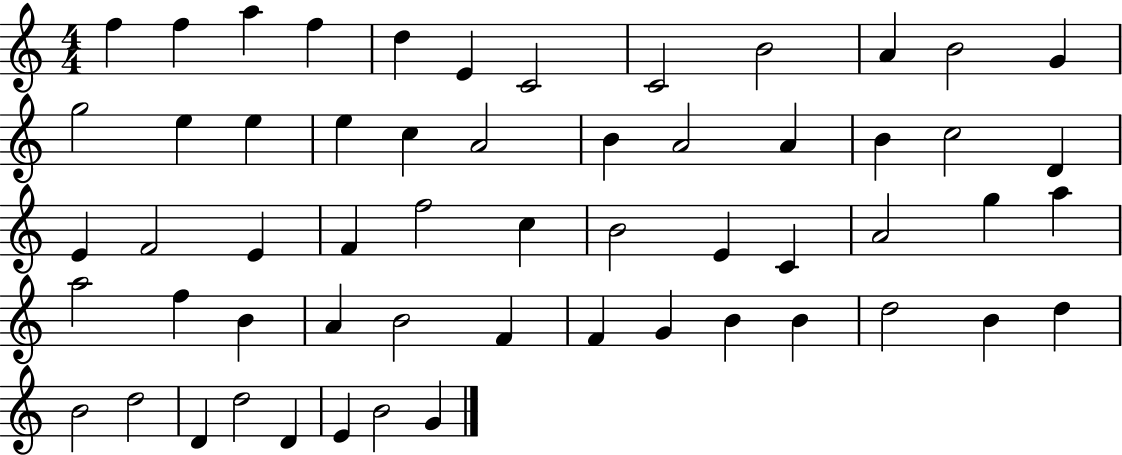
{
  \clef treble
  \numericTimeSignature
  \time 4/4
  \key c \major
  f''4 f''4 a''4 f''4 | d''4 e'4 c'2 | c'2 b'2 | a'4 b'2 g'4 | \break g''2 e''4 e''4 | e''4 c''4 a'2 | b'4 a'2 a'4 | b'4 c''2 d'4 | \break e'4 f'2 e'4 | f'4 f''2 c''4 | b'2 e'4 c'4 | a'2 g''4 a''4 | \break a''2 f''4 b'4 | a'4 b'2 f'4 | f'4 g'4 b'4 b'4 | d''2 b'4 d''4 | \break b'2 d''2 | d'4 d''2 d'4 | e'4 b'2 g'4 | \bar "|."
}